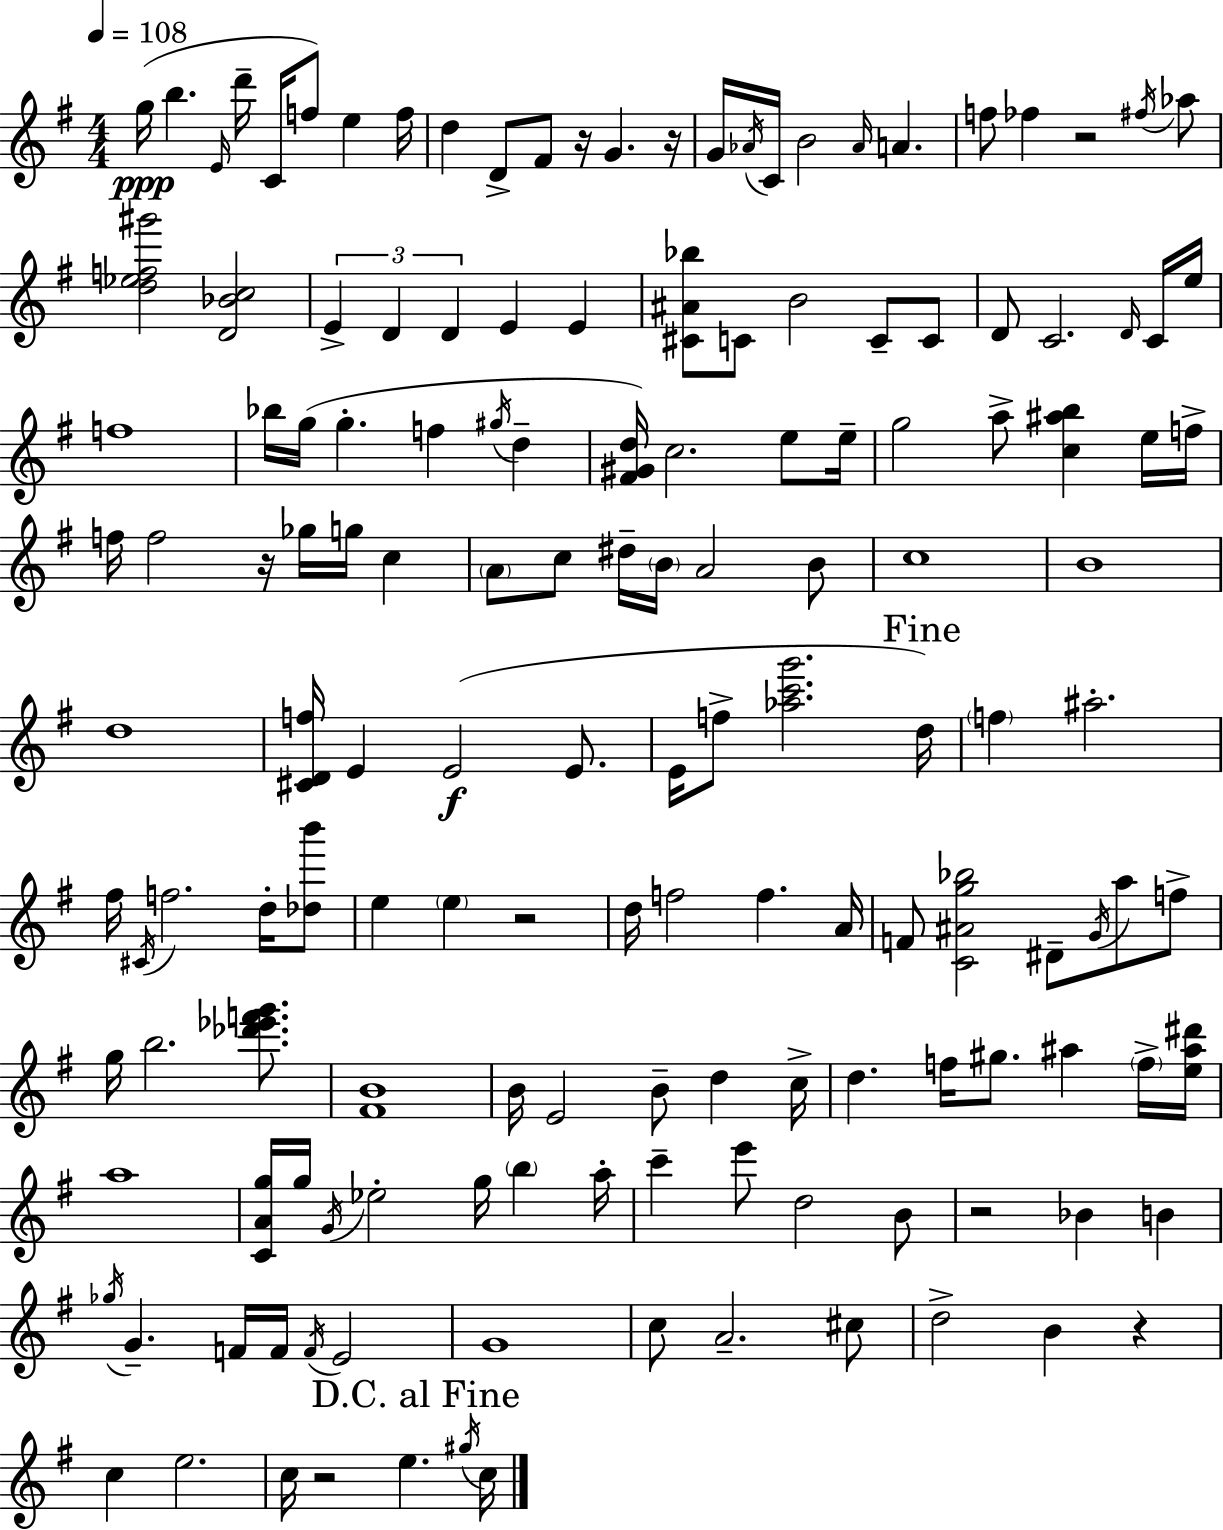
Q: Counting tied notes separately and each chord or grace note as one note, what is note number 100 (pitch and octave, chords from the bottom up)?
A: [F#4,B4]